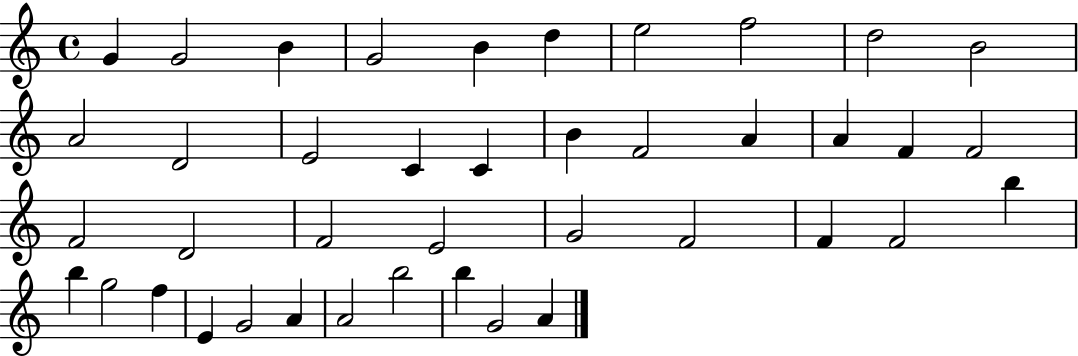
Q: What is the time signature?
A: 4/4